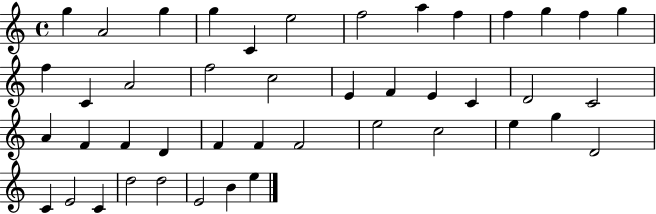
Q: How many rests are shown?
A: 0